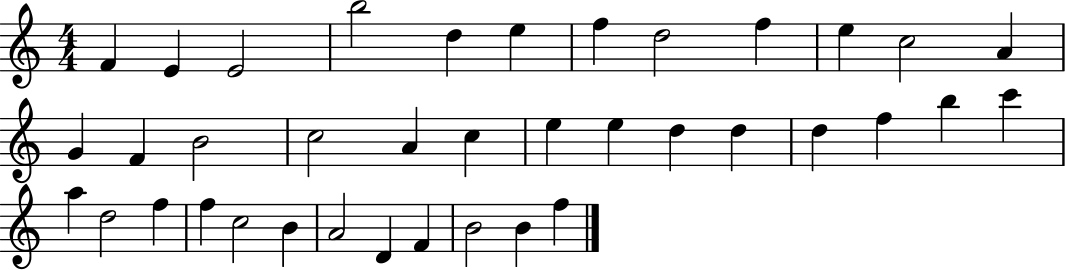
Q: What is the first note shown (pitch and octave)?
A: F4